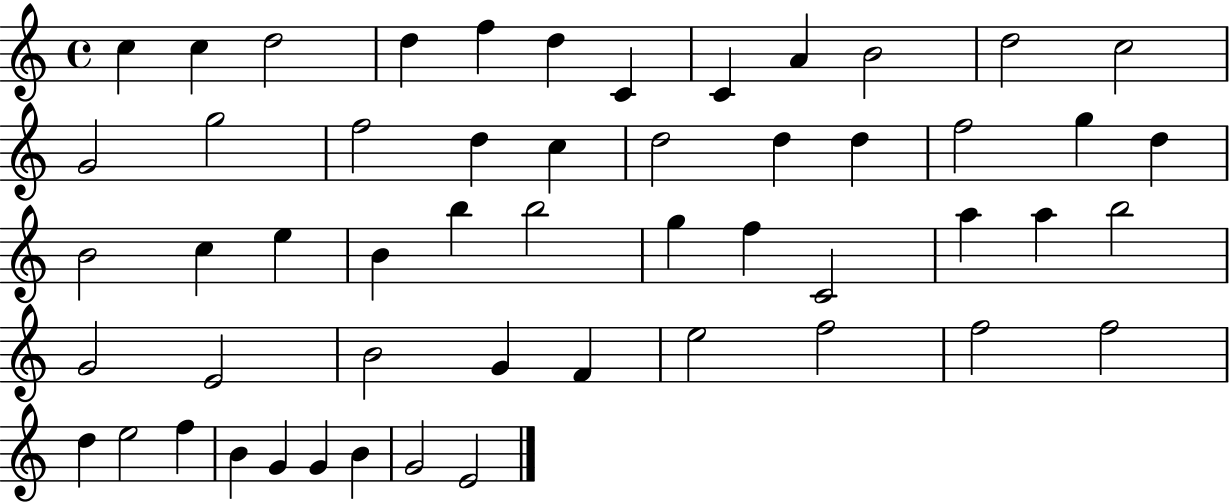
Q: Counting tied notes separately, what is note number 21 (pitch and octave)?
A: F5